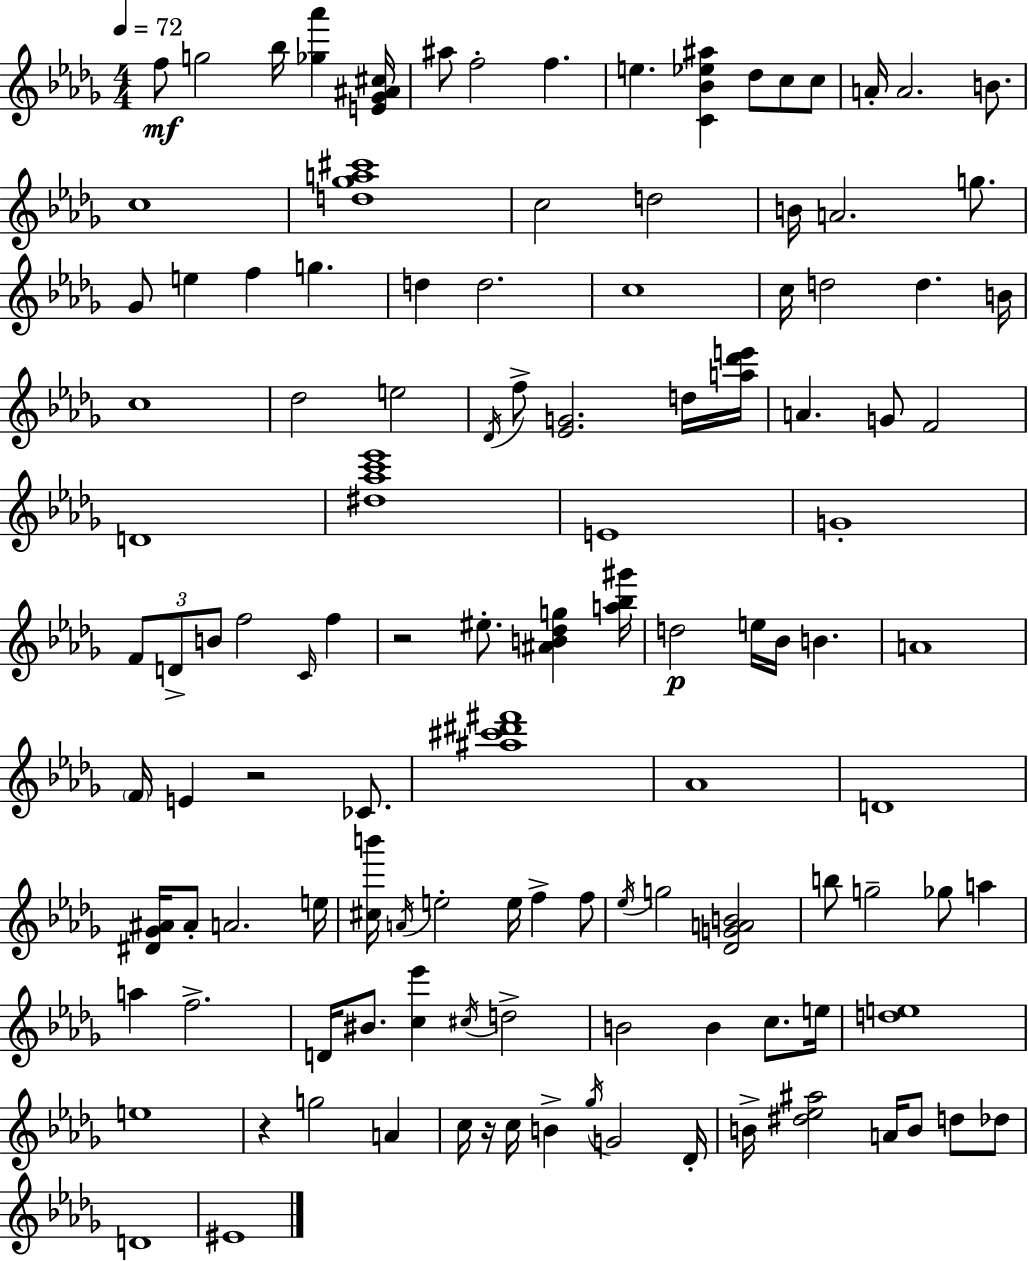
X:1
T:
M:4/4
L:1/8
Q:1/4=72
K:Bbm
!mf!f =g4 b/2 [_ga']2 [=E_G^A^c]/2 | ^a .f4 f3 | =e3 [CB_e^a]2 d c c | .=A/2 =A6 =B3/2 |
c8 | [=dg=a^c']8 | c4 =d4 | =B/2 =A6 =g3/2 |
G =e2 f2 =g3 | =d2 =d6 | c8 | c/2 =d4 =d3 =B/2 |
c8 | d4 =e4 | {/D/2} !accent!f [E=G]6 =d/2 [=a_d'=e']/2 | =A3 =G F4 |
=D8 | [^dac'e']8 | =E8 | .=G8 |
(3F !accent!=D =B f4 {C/2} f2 | z4 .^e3/2 [^A=Bd=g]2 [=a_b^g']/2 | !p!=d4 =e/2 B/2 =B3 | =A8 |
F/2 =E2 z4 _C3/2 | [^a^c'^d'^f']8 | A8 | =D8 |
[^DG^A]/2 .^A =A6 =e/2 | [^c=b']/2 {/=A/2} .=e4 =e/2 !accent!f2 f | {/e/2} =g4 [D=G=A=B]4 | =b !tenuto!=g4 _g =a2 |
=a2 !accent!f6 | =D/2 ^B3/2 [ce']2 {/^c/2} !accent!=d4 | =B4 =B2 c3/2 =e/2 | [=d=e]8 |
=e8 | z2 =g4 =A2 | c/2 z/2 c/2 !accent!=B2 {/g/2} =G4 .D/2 | !accent!=B/2 [^de^a]4 =A/2 =B =d _d |
=D8 | ^E8 |]